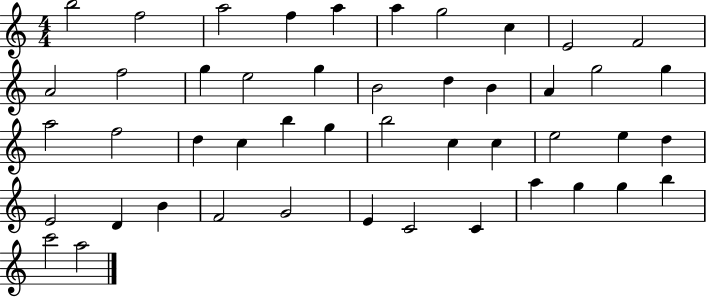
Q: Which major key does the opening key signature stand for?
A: C major